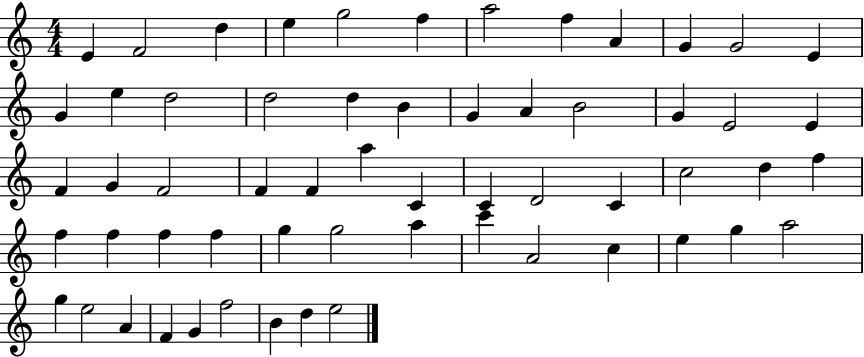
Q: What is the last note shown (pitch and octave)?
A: E5